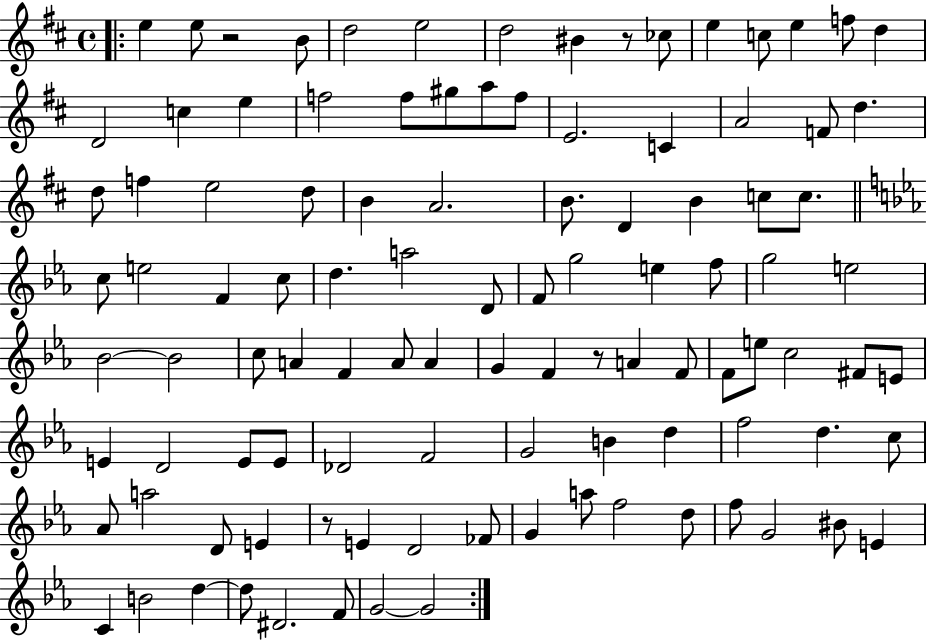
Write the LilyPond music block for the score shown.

{
  \clef treble
  \time 4/4
  \defaultTimeSignature
  \key d \major
  \repeat volta 2 { \bar ".|:" e''4 e''8 r2 b'8 | d''2 e''2 | d''2 bis'4 r8 ces''8 | e''4 c''8 e''4 f''8 d''4 | \break d'2 c''4 e''4 | f''2 f''8 gis''8 a''8 f''8 | e'2. c'4 | a'2 f'8 d''4. | \break d''8 f''4 e''2 d''8 | b'4 a'2. | b'8. d'4 b'4 c''8 c''8. | \bar "||" \break \key ees \major c''8 e''2 f'4 c''8 | d''4. a''2 d'8 | f'8 g''2 e''4 f''8 | g''2 e''2 | \break bes'2~ bes'2 | c''8 a'4 f'4 a'8 a'4 | g'4 f'4 r8 a'4 f'8 | f'8 e''8 c''2 fis'8 e'8 | \break e'4 d'2 e'8 e'8 | des'2 f'2 | g'2 b'4 d''4 | f''2 d''4. c''8 | \break aes'8 a''2 d'8 e'4 | r8 e'4 d'2 fes'8 | g'4 a''8 f''2 d''8 | f''8 g'2 bis'8 e'4 | \break c'4 b'2 d''4~ | d''8 dis'2. f'8 | g'2~ g'2 | }
}